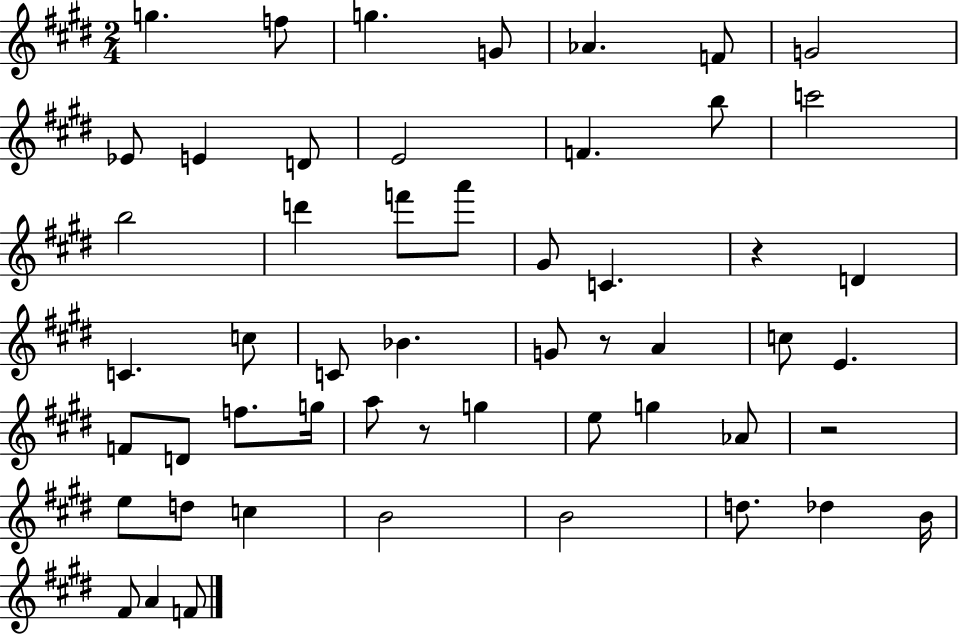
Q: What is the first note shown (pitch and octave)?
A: G5